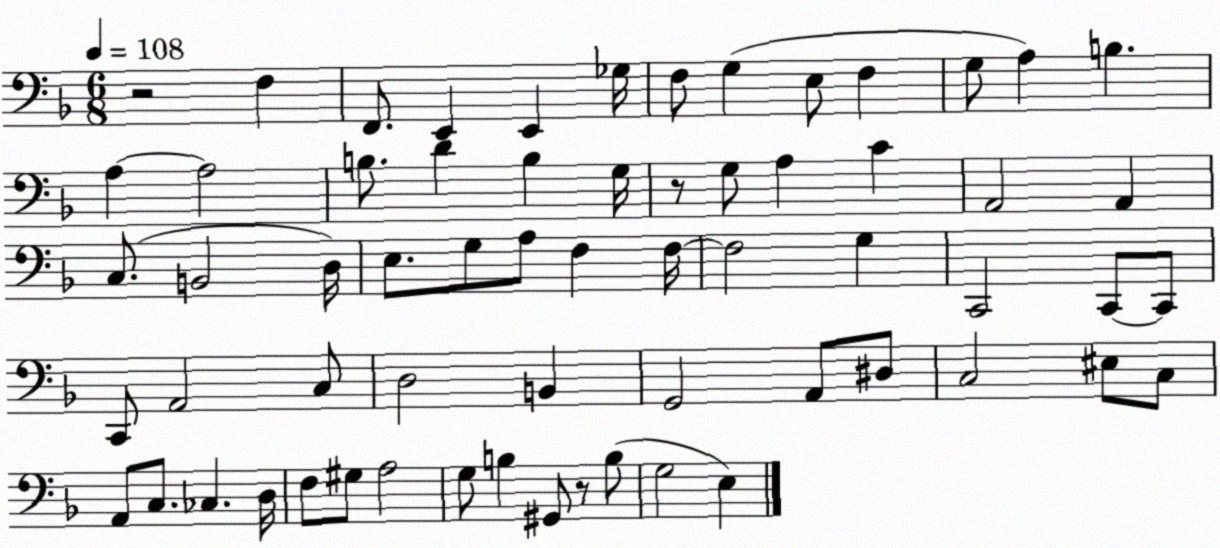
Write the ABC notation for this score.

X:1
T:
M:6/8
L:1/8
Q:1/4=108
K:F clef=bass
z4 F,2 | F,,3/2 E,,2 E,,2 _G,/2 | F, (G,2 E, F,2 | G, A,2) =B,3 |
A,2- A,4 | =B,3/2 D2 =B,2 G,/2 | z G, A,2 C2 | A,,4 A,,2 |
(C,3/2 =B,,4 D,/2) | E,3/2 G, A, F,2 F,/2- | F,4 G,2 | C,,4 C,,- C,, |
C,, A,,4 C, | D,4 =B,,2 | G,,4 A,, ^D, | C,4 ^E, C, |
A,, C,3/2 _C,3 D,/2 | F, ^G, A,4 | G, =B,2 ^G,, z (=B, | G,4 E,2) |]